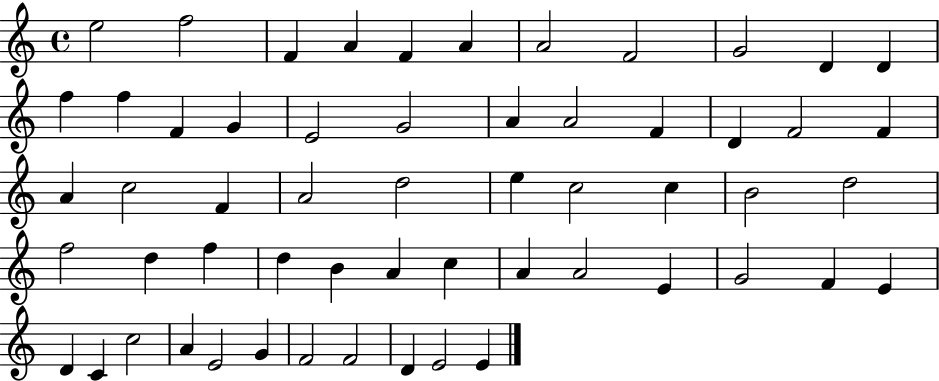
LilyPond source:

{
  \clef treble
  \time 4/4
  \defaultTimeSignature
  \key c \major
  e''2 f''2 | f'4 a'4 f'4 a'4 | a'2 f'2 | g'2 d'4 d'4 | \break f''4 f''4 f'4 g'4 | e'2 g'2 | a'4 a'2 f'4 | d'4 f'2 f'4 | \break a'4 c''2 f'4 | a'2 d''2 | e''4 c''2 c''4 | b'2 d''2 | \break f''2 d''4 f''4 | d''4 b'4 a'4 c''4 | a'4 a'2 e'4 | g'2 f'4 e'4 | \break d'4 c'4 c''2 | a'4 e'2 g'4 | f'2 f'2 | d'4 e'2 e'4 | \break \bar "|."
}